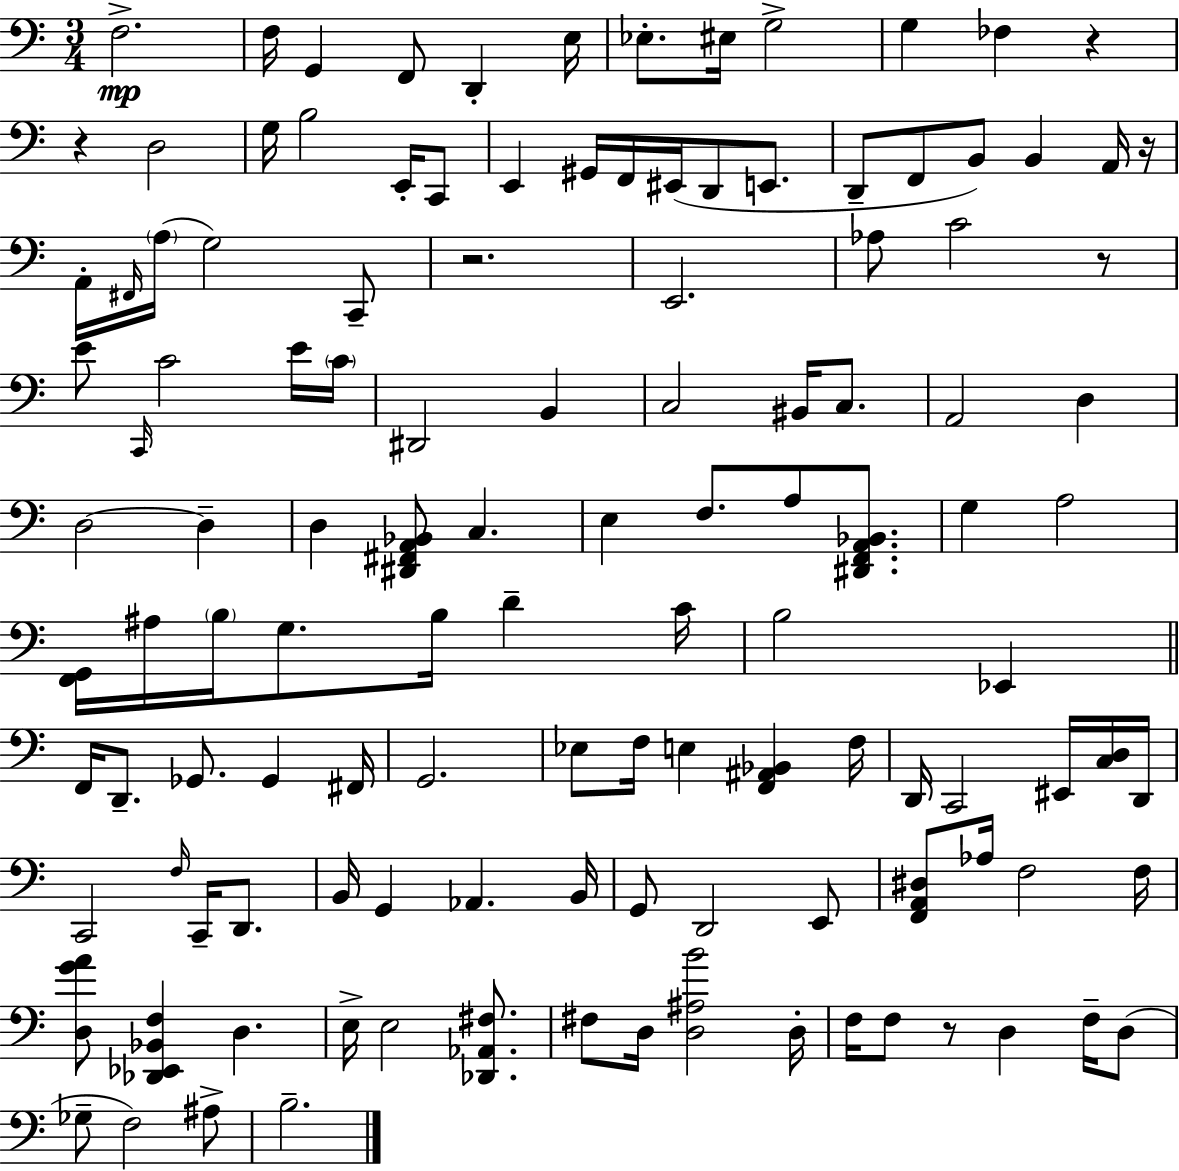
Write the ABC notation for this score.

X:1
T:
M:3/4
L:1/8
K:Am clef=bass
!mp!!accent!F,6 | F,/2 G,,2 F,, .D,,2 E,/2 | ._E,3/2 ^E,/2 !accent!G,4 | G,2 _F,2 z2 |
z2 D,4 | G,/2 B,4 .E,,/2 C,, | E,,2 ^G,,/2 F,,/2 (^E,,/2 D,, =E,,3/2 | !tenuto!D,, F,, B,,) B,,2 A,,/2 z/2 |
.A,,/2 {^F,,/2} (A,/2 G,4) !tenuto!C,, | z6 | E,,6 | _A, C4 z |
E {C,,/2} C4 E/2 C/2 | ^D,,4 B,,2 | C,4 ^B,,/2 C,3/2 | A,,4 D,2 |
D,4- !tenuto!D,2 | D,2 [^D,,^F,,A,,_B,,] C,3 | E,2 F,3/2 A, [^D,,F,,A,,_B,,]3/2 | G,2 A,4 |
[F,,G,,]/2 ^A,/2 B,/2 G,3/2 B,/2 !tenuto!D2 C/2 | B,4 _E,,2 ||
K:Am clef=bass
F,,/2 !tenuto!D,,3/2 _G,,3/2 _G,,2 ^F,,/2 | G,,6 | _E, F,/2 =E,2 [F,,^A,,_B,,]2 F,/2 | D,,/2 C,,4 ^E,,/2 [C,D,]/2 D,,/2 |
C,,4 {F,/2} !tenuto!C,,/2 D,,3/2 | B,,/2 G,,2 _A,,3 B,,/2 | G,, D,,4 E,, | [F,,A,,^D,] _A,/2 F,4 F,/2 |
[D,GA] [_D,,_E,,_B,,F,]2 =D,3 | !accent!E,/2 E,4 [_D,,_A,,^F,]3/2 | ^F, D,/2 [D,^A,B]4 .D,/2 | F,/2 F, z D,2 !tenuto!F,/2 (D, |
!tenuto!_G, F,4) !accent!^A, | !tenuto!B,6 |]